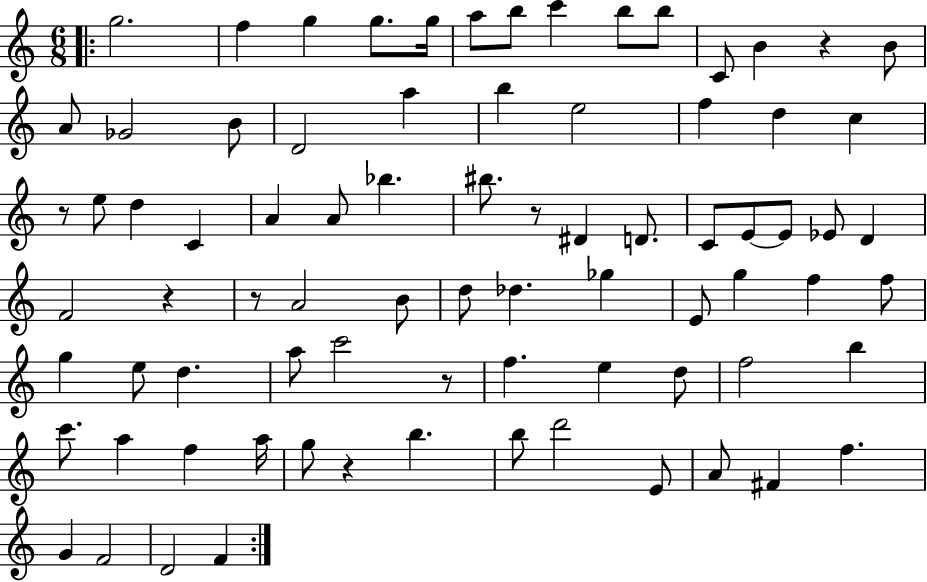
G5/h. F5/q G5/q G5/e. G5/s A5/e B5/e C6/q B5/e B5/e C4/e B4/q R/q B4/e A4/e Gb4/h B4/e D4/h A5/q B5/q E5/h F5/q D5/q C5/q R/e E5/e D5/q C4/q A4/q A4/e Bb5/q. B#5/e. R/e D#4/q D4/e. C4/e E4/e E4/e Eb4/e D4/q F4/h R/q R/e A4/h B4/e D5/e Db5/q. Gb5/q E4/e G5/q F5/q F5/e G5/q E5/e D5/q. A5/e C6/h R/e F5/q. E5/q D5/e F5/h B5/q C6/e. A5/q F5/q A5/s G5/e R/q B5/q. B5/e D6/h E4/e A4/e F#4/q F5/q. G4/q F4/h D4/h F4/q